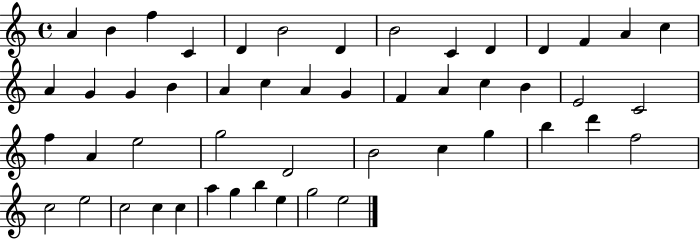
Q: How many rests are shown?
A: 0